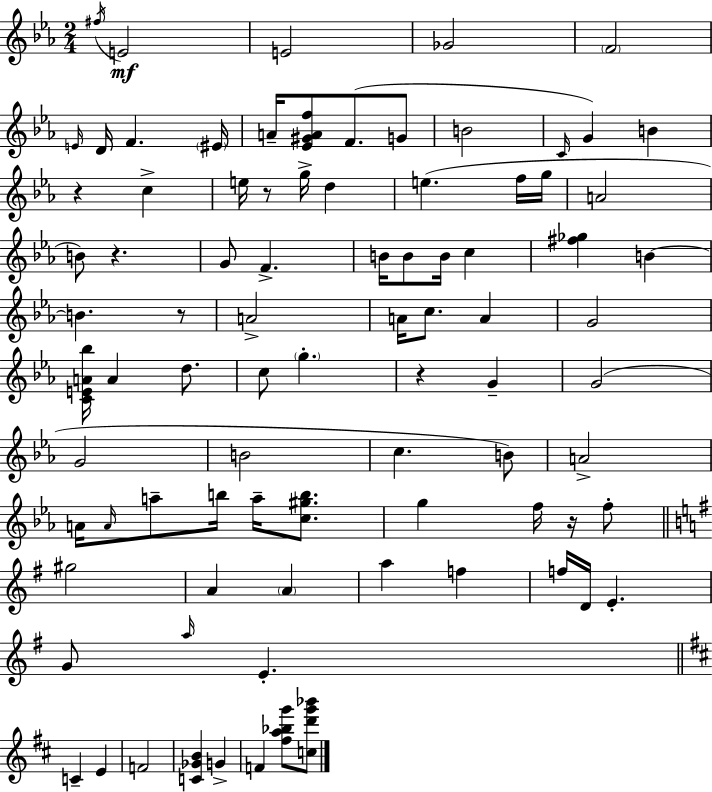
{F#5/s} E4/h E4/h Gb4/h F4/h {E4/s} D4/s F4/q. E#4/s A4/s [Eb4,G#4,A4,F5]/e F4/e. G4/e B4/h {C4/s} G4/q B4/q R/q C5/q E5/s R/e G5/s D5/q E5/q. F5/s G5/s A4/h B4/e R/q. G4/e F4/q. B4/s B4/e B4/s C5/q [F#5,Gb5]/q B4/q B4/q. R/e A4/h A4/s C5/e. A4/q G4/h [C4,E4,A4,Bb5]/s A4/q D5/e. C5/e G5/q. R/q G4/q G4/h G4/h B4/h C5/q. B4/e A4/h A4/s {A4/s} A5/e B5/s A5/s [C5,G#5,B5]/e. G5/q F5/s R/s F5/e G#5/h A4/q A4/q A5/q F5/q F5/s D4/s E4/q. G4/e {A5/s} E4/q. C4/q E4/q F4/h [C4,Gb4,B4]/q G4/q F4/q [F#5,A5,Bb5,G6]/e [C5,D6,G6,Bb6]/e